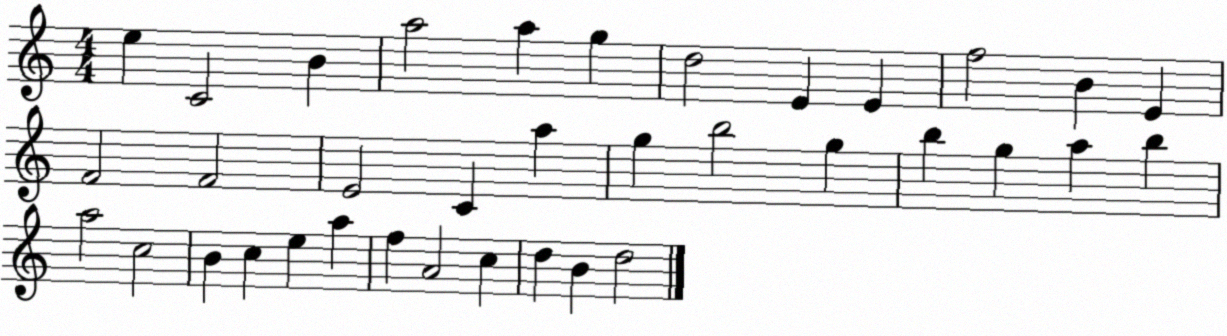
X:1
T:
M:4/4
L:1/8
K:C
e2 C4 B2 | a4 a2 g2 | d4 E2 E2 | f4 B2 E2 |
F4 F4 | E4 C2 a2 | g2 b4 g2 | b2 g2 a2 b2 |
a4 c4 | B2 c2 e2 a2 | f2 A4 c2 | d2 B2 d4 |]